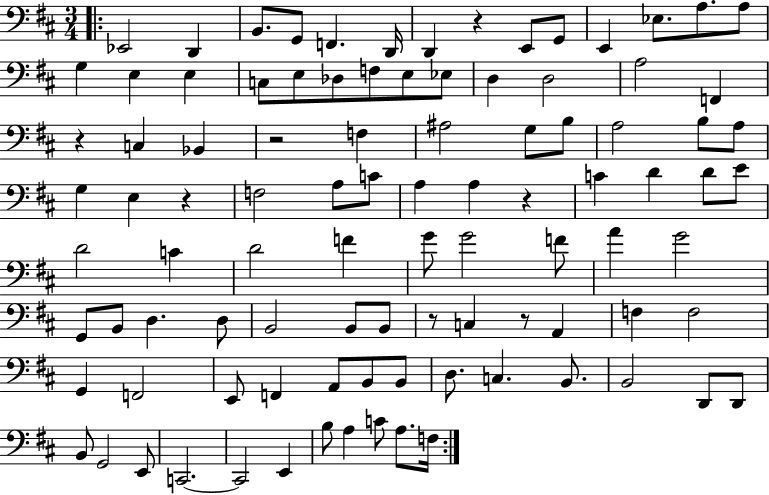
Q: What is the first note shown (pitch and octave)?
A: Eb2